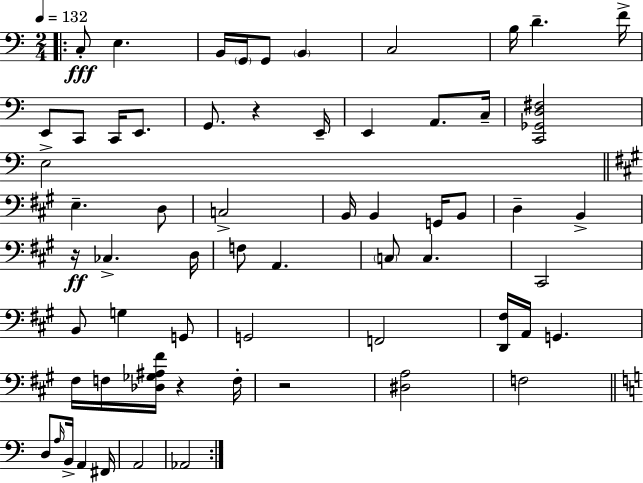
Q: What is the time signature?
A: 2/4